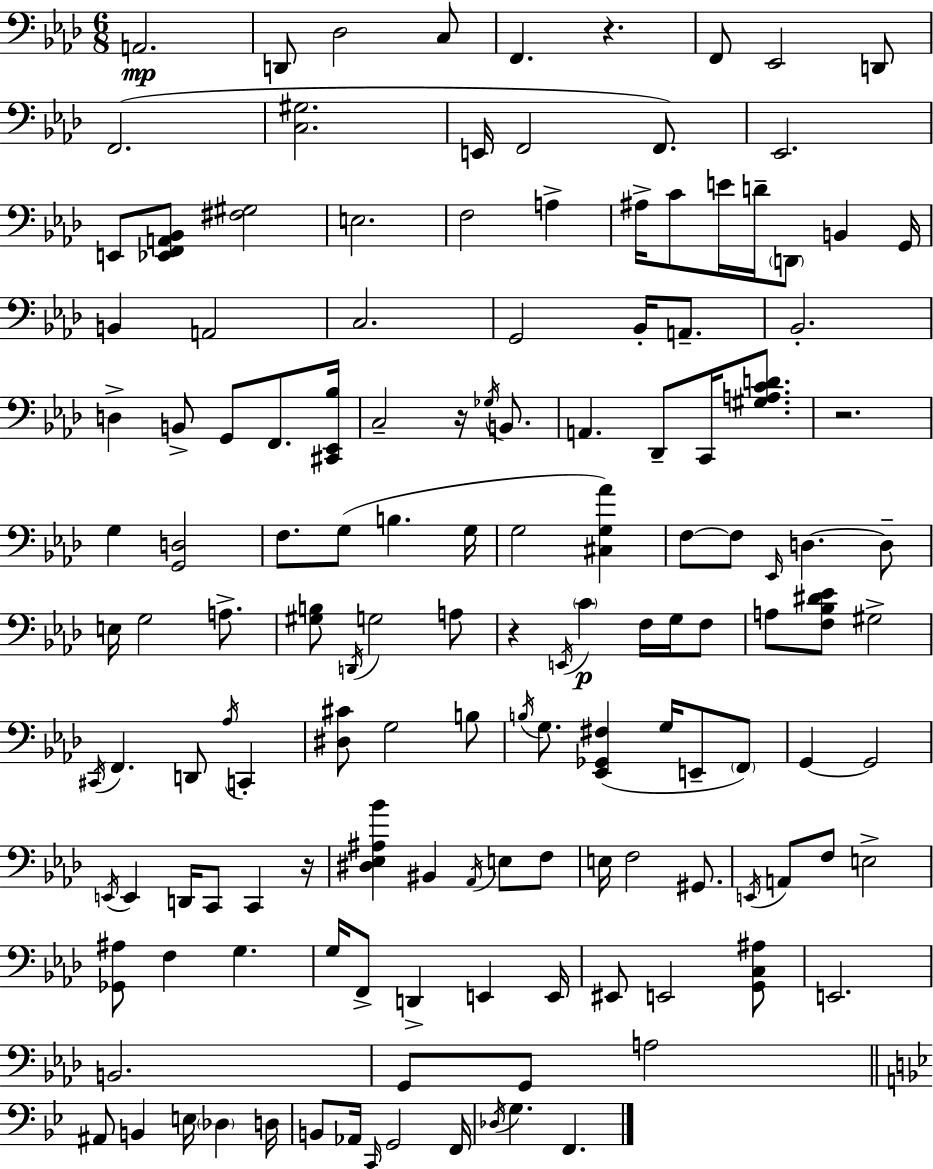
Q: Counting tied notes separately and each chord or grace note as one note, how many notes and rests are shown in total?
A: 141